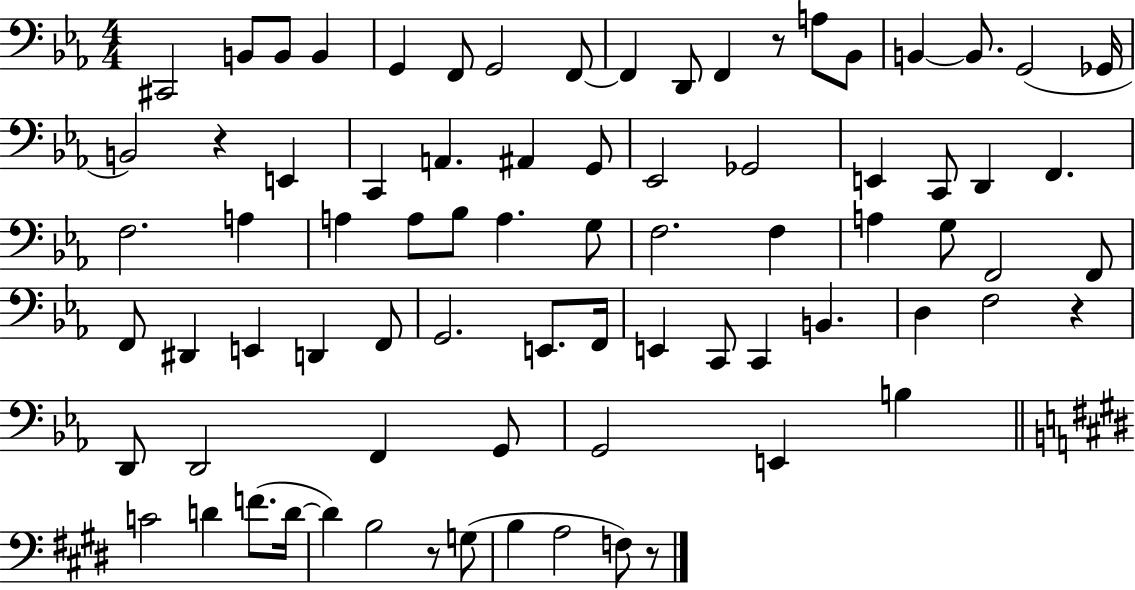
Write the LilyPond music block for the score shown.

{
  \clef bass
  \numericTimeSignature
  \time 4/4
  \key ees \major
  cis,2 b,8 b,8 b,4 | g,4 f,8 g,2 f,8~ | f,4 d,8 f,4 r8 a8 bes,8 | b,4~ b,8. g,2( ges,16 | \break b,2) r4 e,4 | c,4 a,4. ais,4 g,8 | ees,2 ges,2 | e,4 c,8 d,4 f,4. | \break f2. a4 | a4 a8 bes8 a4. g8 | f2. f4 | a4 g8 f,2 f,8 | \break f,8 dis,4 e,4 d,4 f,8 | g,2. e,8. f,16 | e,4 c,8 c,4 b,4. | d4 f2 r4 | \break d,8 d,2 f,4 g,8 | g,2 e,4 b4 | \bar "||" \break \key e \major c'2 d'4 f'8.( d'16~ | d'4) b2 r8 g8( | b4 a2 f8) r8 | \bar "|."
}